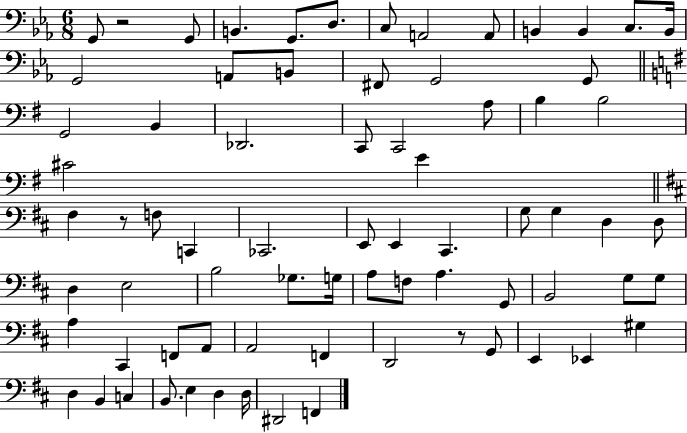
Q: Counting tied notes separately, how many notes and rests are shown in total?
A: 74